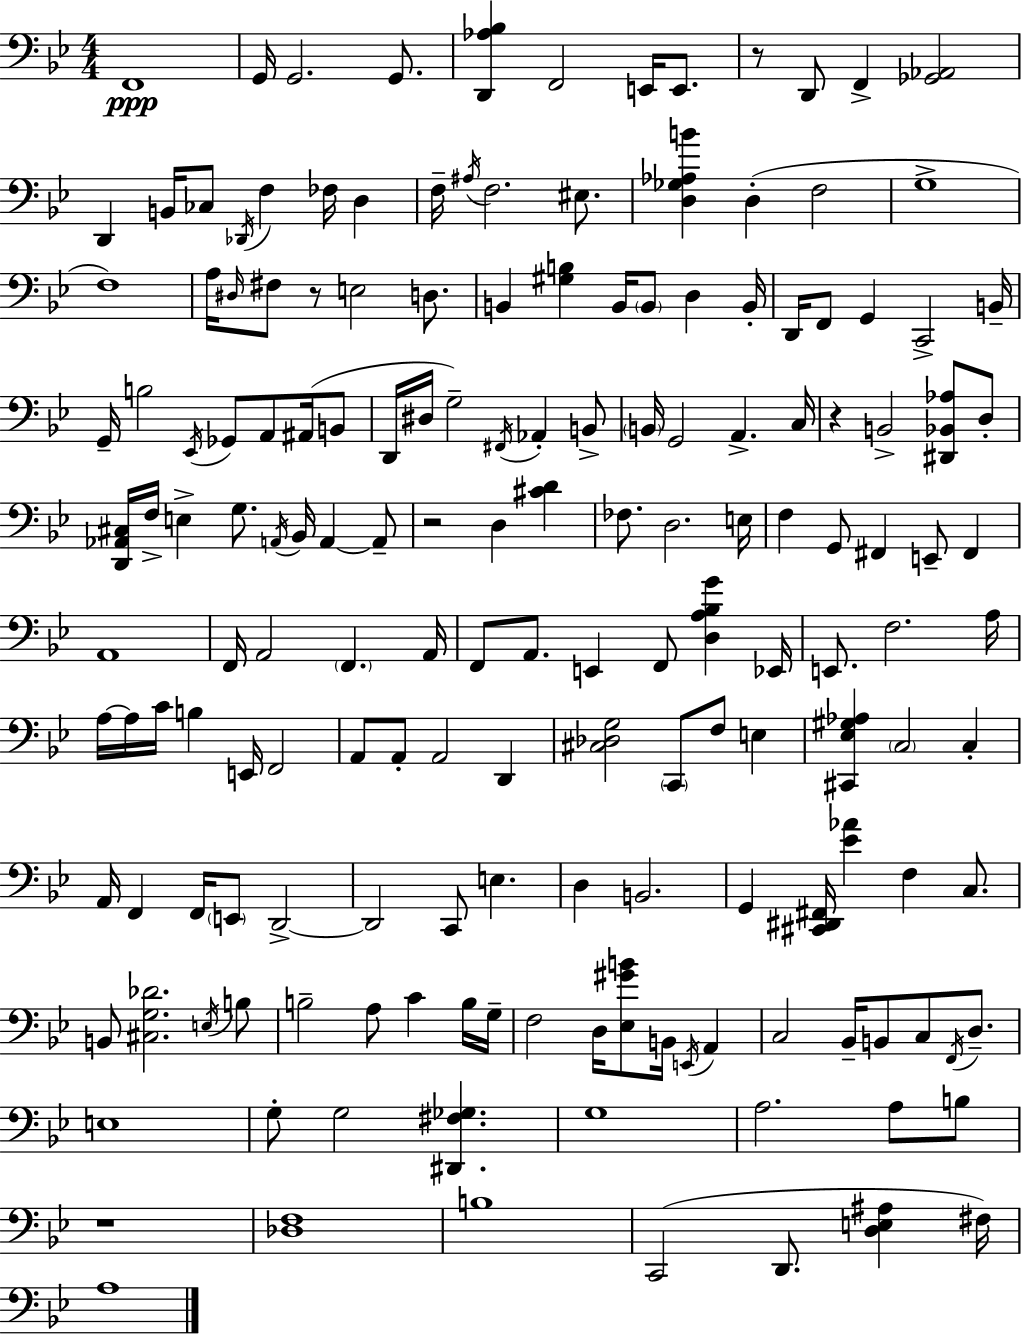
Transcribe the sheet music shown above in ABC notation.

X:1
T:
M:4/4
L:1/8
K:Bb clef=bass
!ppp!F,,8 | G,,/2 G,,6 G,,3/2 | [D,,_A,B,]2 F,,4 =E,,/2 =E,,3/2 | z D,, !accent!F,,2 [_G,,_A,,]4 |
D,,2 =B,,/2 _C, {/_D,,/2} F,2 _F,/2 =D,2 | !tenuto!F,/2 {/^A,/2} F,6 ^E,3/2 | [D,_G,_A,=B]2 (.D,2 F,4 | !accent!G,8 |
F,8) | A,/2 {^D,/2} ^F, z =E,4 =D,3/2 | =B,,2 [^G,=B,]2 =B,,/2 =B,, D,2 .=B,,/2 | D,,/2 F,, G,,2 !accent!C,,4 !tenuto!=B,,/2 |
!tenuto!G,,/2 =B,4 {/E,,/2} _G,, A,, (^A,,/2 =B,, | D,,/2 ^D,/2 !tenuto!G,4) {/^F,,/2} ._A,,2 !accent!=B,, | =B,,/2 G,,4 !accent!A,,3 C,/2 | z2 !accent!=B,,4 [^D,,_B,,_A,] .=D, |
[D,,_A,,^C,]/2 !accent!F,/2 !accent!=E,2 G,3/2 {/=A,,/2} B,,/2 =A,,2- !tenuto!=A,, | z4 D,2 [^CD]2 | _F,3/2 D,6 =E,/2 | F,2 G,, ^F,,2 !tenuto!=E,, ^F,,2 |
A,,8 | F,,/2 A,,4 F,,3 A,,/2 | F,, A,,3/2 =E,,2 F,, [D,A,B,G]2 _E,,/2 | =E,,3/2 F,6 A,/2 |
A,/2- A,/2 C/2 =B,2 =E,,/2 F,,4 | A,, .A,, A,,4 D,,2 | [^C,_D,G,]4 =C,, F, =E,2 | [^C,,E,^G,_A,]2 =C,4 .=C,2 |
A,,/2 F,,2 F,,/2 =E,, !accent!D,,4- | D,,4 C,, =E,3 | D,2 =B,,6 | G,,2 [^C,,^D,,^F,,]/2 [E_A]2 =F,2 =C,3/2 |
=B,, [^C,G,_D]6 {/=E,/2} =B, | !tenuto!=B,4 A, C2 =B,/2 !tenuto!G,/2 | F,4 D,/2 [E,^G=B] =B,,/2 {/=E,,/2} A,,2 | C,4 !tenuto!B,,/2 =B,, C, {/F,,/2} !tenuto!D,3/2 |
=E,8 | .G, G,4 [^D,,^F,_G,]3 | G,8 | A,6 A, =B, |
z8 | [_D,F,]8 | =B,8 | (C,,4 D,,3/2 [D,=E,^A,]2 ^F,/2) |
A,8 |]